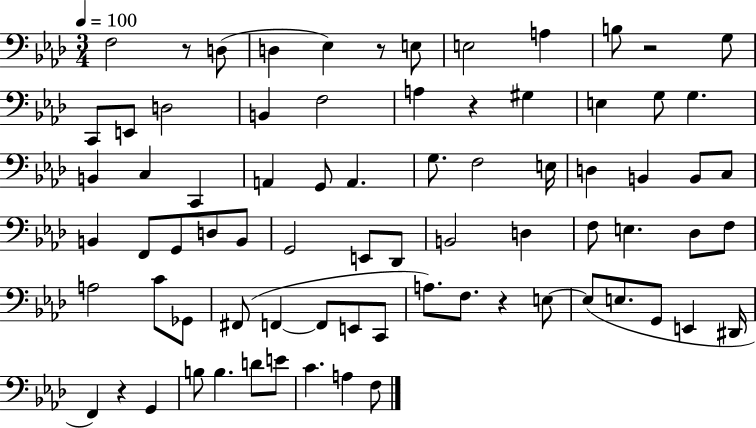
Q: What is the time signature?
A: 3/4